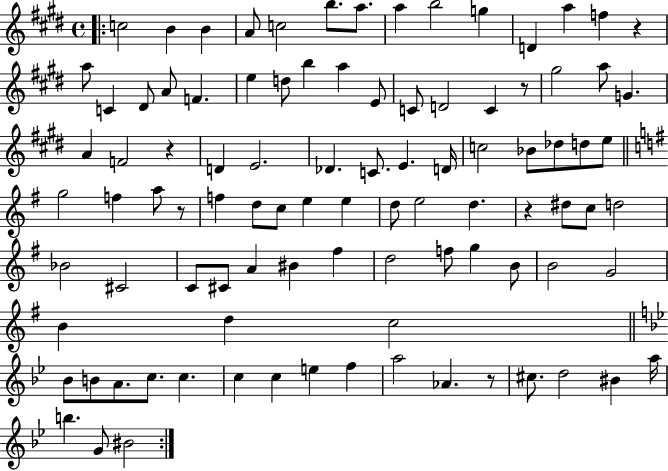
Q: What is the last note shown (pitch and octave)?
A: B#4